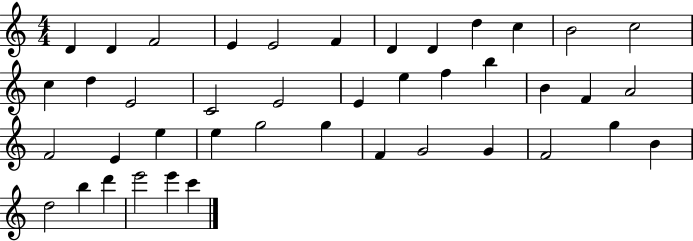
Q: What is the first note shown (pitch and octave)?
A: D4